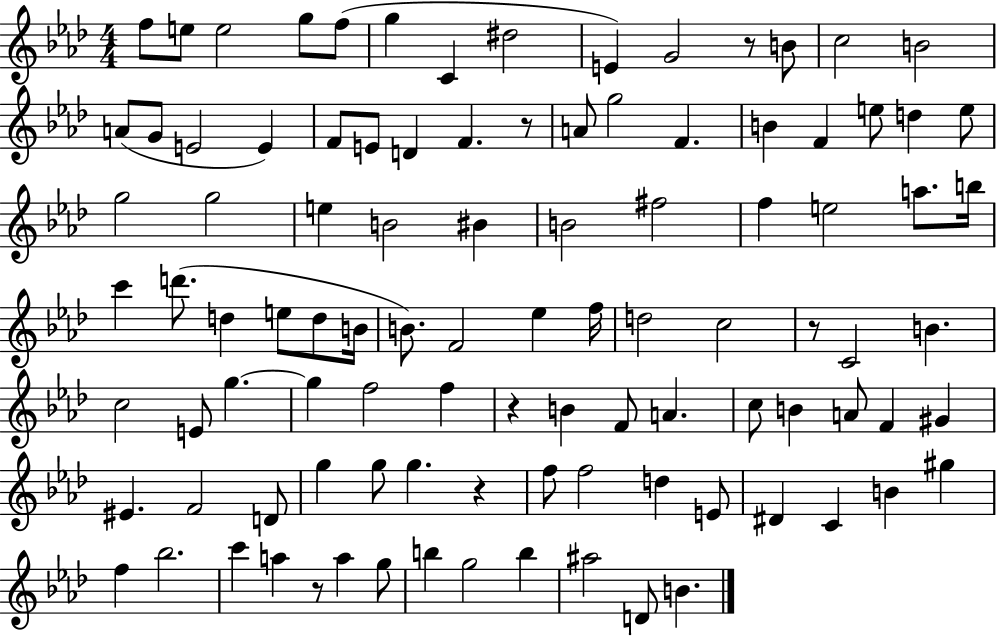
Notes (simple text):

F5/e E5/e E5/h G5/e F5/e G5/q C4/q D#5/h E4/q G4/h R/e B4/e C5/h B4/h A4/e G4/e E4/h E4/q F4/e E4/e D4/q F4/q. R/e A4/e G5/h F4/q. B4/q F4/q E5/e D5/q E5/e G5/h G5/h E5/q B4/h B#4/q B4/h F#5/h F5/q E5/h A5/e. B5/s C6/q D6/e. D5/q E5/e D5/e B4/s B4/e. F4/h Eb5/q F5/s D5/h C5/h R/e C4/h B4/q. C5/h E4/e G5/q. G5/q F5/h F5/q R/q B4/q F4/e A4/q. C5/e B4/q A4/e F4/q G#4/q E#4/q. F4/h D4/e G5/q G5/e G5/q. R/q F5/e F5/h D5/q E4/e D#4/q C4/q B4/q G#5/q F5/q Bb5/h. C6/q A5/q R/e A5/q G5/e B5/q G5/h B5/q A#5/h D4/e B4/q.